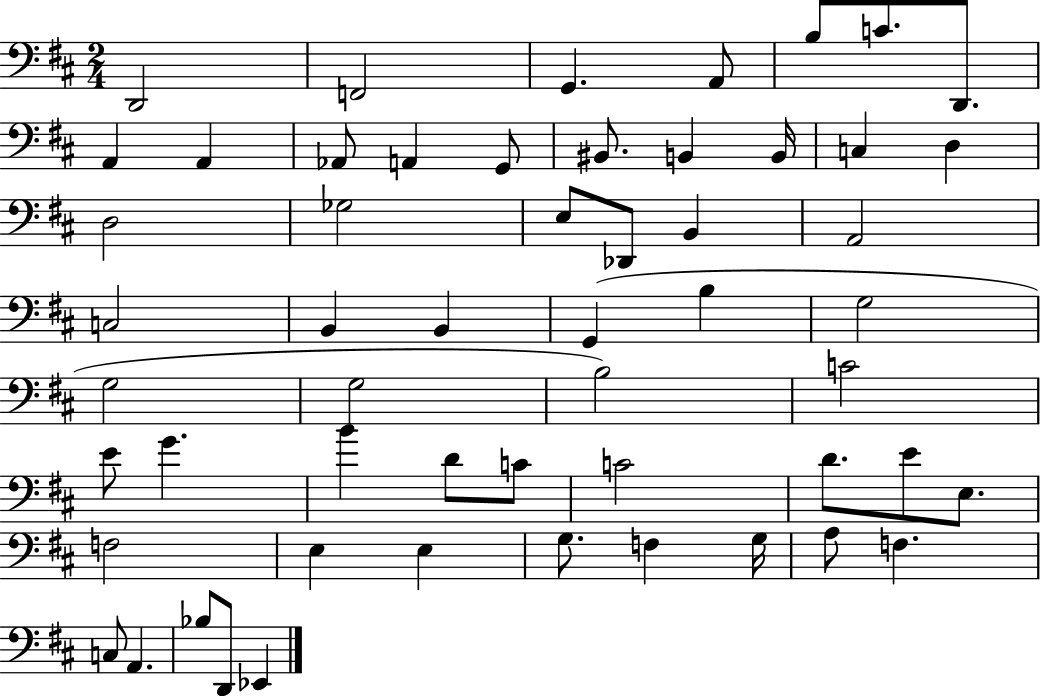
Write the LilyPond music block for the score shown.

{
  \clef bass
  \numericTimeSignature
  \time 2/4
  \key d \major
  d,2 | f,2 | g,4. a,8 | b8 c'8. d,8. | \break a,4 a,4 | aes,8 a,4 g,8 | bis,8. b,4 b,16 | c4 d4 | \break d2 | ges2 | e8 des,8 b,4 | a,2 | \break c2 | b,4 b,4 | g,4( b4 | g2 | \break g2 | g2 | b2) | c'2 | \break e'8 g'4. | b'4 d'8 c'8 | c'2 | d'8. e'8 e8. | \break f2 | e4 e4 | g8. f4 g16 | a8 f4. | \break c8 a,4. | bes8 d,8 ees,4 | \bar "|."
}